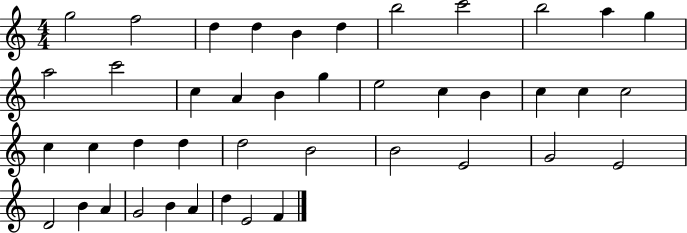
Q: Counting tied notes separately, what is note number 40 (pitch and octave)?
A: D5